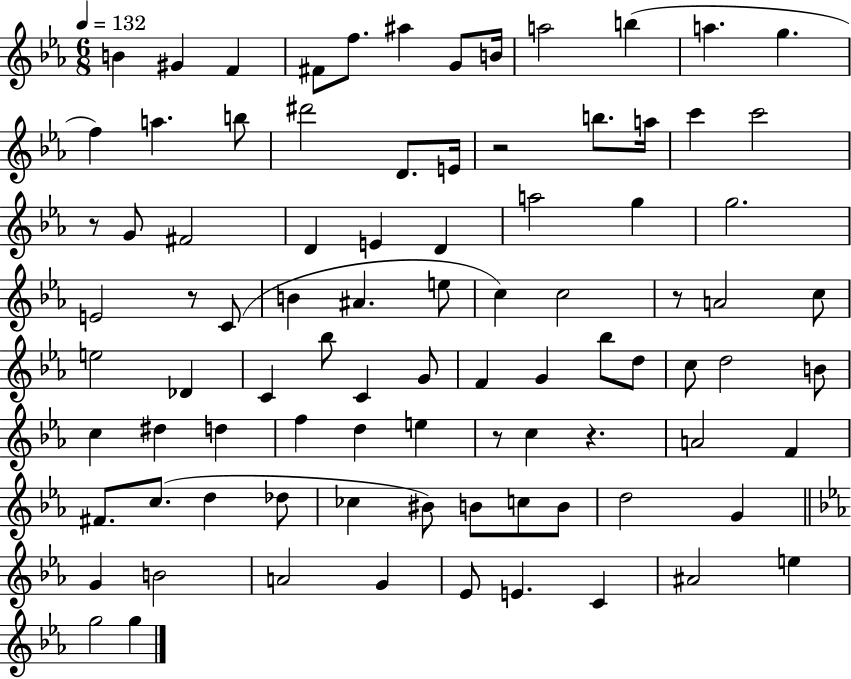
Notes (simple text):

B4/q G#4/q F4/q F#4/e F5/e. A#5/q G4/e B4/s A5/h B5/q A5/q. G5/q. F5/q A5/q. B5/e D#6/h D4/e. E4/s R/h B5/e. A5/s C6/q C6/h R/e G4/e F#4/h D4/q E4/q D4/q A5/h G5/q G5/h. E4/h R/e C4/e B4/q A#4/q. E5/e C5/q C5/h R/e A4/h C5/e E5/h Db4/q C4/q Bb5/e C4/q G4/e F4/q G4/q Bb5/e D5/e C5/e D5/h B4/e C5/q D#5/q D5/q F5/q D5/q E5/q R/e C5/q R/q. A4/h F4/q F#4/e. C5/e. D5/q Db5/e Cb5/q B#4/e B4/e C5/e B4/e D5/h G4/q G4/q B4/h A4/h G4/q Eb4/e E4/q. C4/q A#4/h E5/q G5/h G5/q